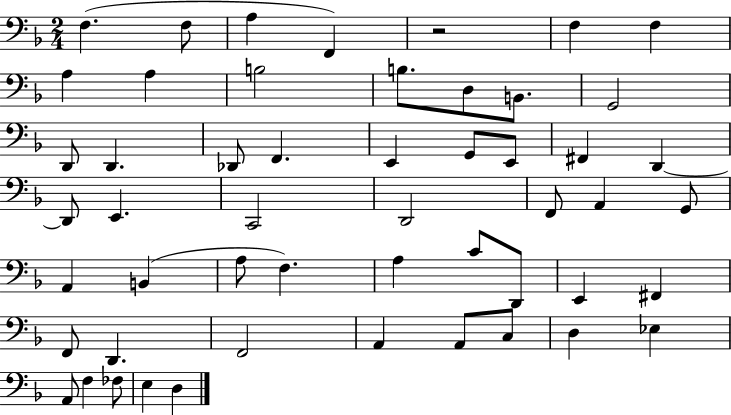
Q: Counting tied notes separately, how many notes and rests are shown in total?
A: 52